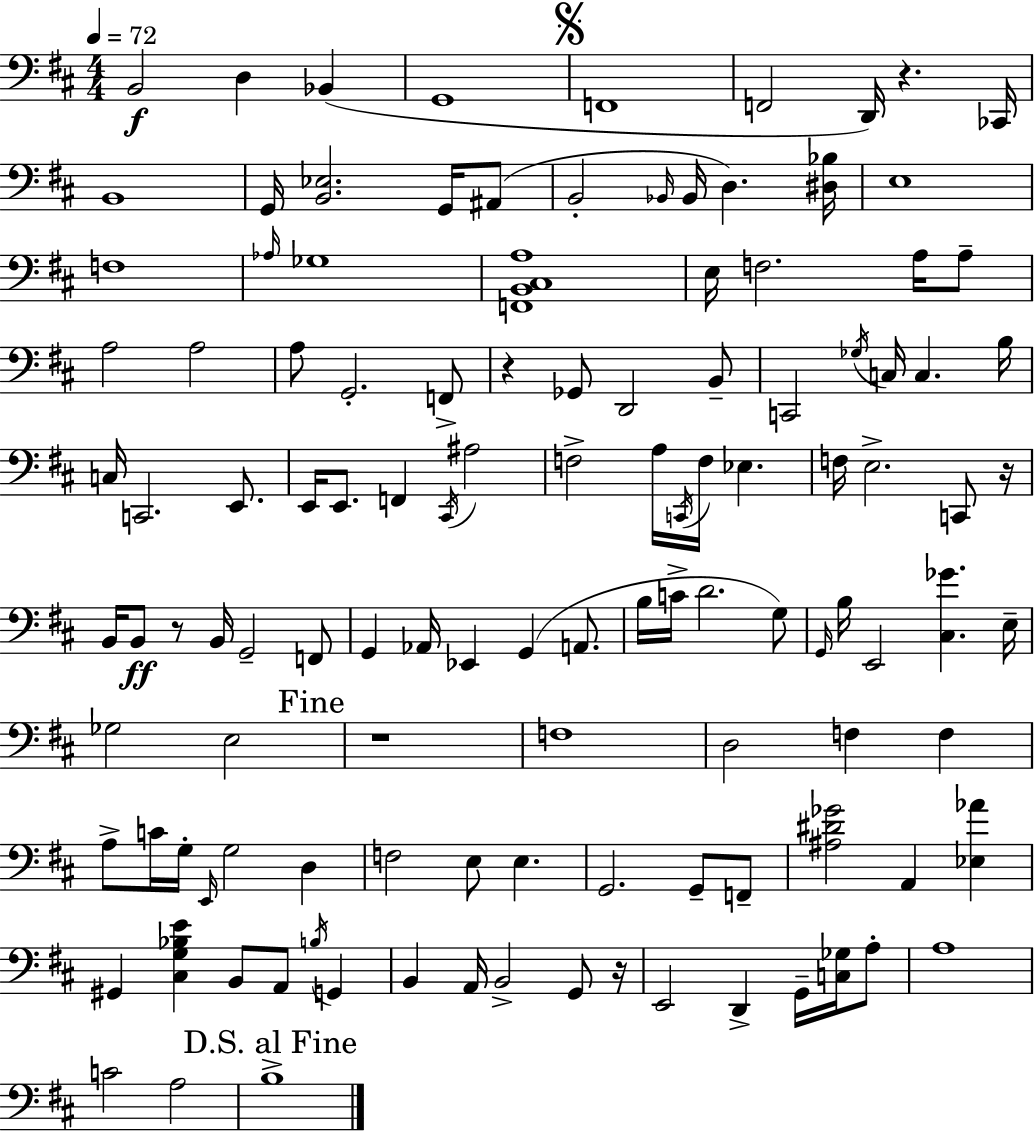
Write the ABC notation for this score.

X:1
T:
M:4/4
L:1/8
Q:1/4=72
K:D clef=bass
!f!B,,4 D,2 (_B,,2 | G,,8 !segno!| =F,,8 | =F,,4 D,,/2) z3 _C,,/2 |
B,,8 | G,,/2 [B,,_E,]6 G,,/2 (^A,, | .B,,4 {_B,,/2} _B,,/2 D,3) [^D,_B,]/2 | E,8 |
=F,8 | {_A,/2} _G,8 | [=F,,B,,C,A,]8 | E,/2 =F,6 A,/2 !tenuto!A, |
A,4 A,4 | A, .G,,6 !accent!=F,, | z2 _G,, D,,4 !tenuto!B,, | =C,,4 {/_G,/2} =C,/2 =C,3 B,/2 |
=C,/2 =C,,6 E,,3/2 | E,,/2 E,,3/2 =F,,2 {/C,,/2} ^A,4 | !accent!=F,4 A,/2 {/=C,,/2} =F,/2 _E,3 | =F,/2 !accent!E,6 =C,, z/2 |
B,,/2 !ff!B,, z B,,/2 !tenuto!G,,4 =F,, | G,,2 _A,,/2 _E,,2 (G,,2 =A,,3/2 | B,/2 !accent!=C/2 D6 G,) | {G,,/2} B,/2 E,,4 [C,_G]3 !tenuto!E,/2 |
_G,4 E,4 "^Fine"| z8 | =F,8 | D,4 =F,2 =F,2 |
!accent!A, =C/2 .G,/2 {E,,/2} G,4 D,2 | =F,4 E, E,3 | G,,6 !tenuto!G,, !tenuto!=F,, | [^A,^D_G]4 =A,,2 [_E,_A]2 |
^G,,2 [C,=G,_B,E]2 =B,, A,, {/=B,/2} =G,,2 | B,,2 A,,/2 !accent!B,,4 G,, z/2 | E,,4 !accent!D,,2 !tenuto!G,,/2 [=C,_G,]/2 .A, | A,8 |
=C4 A,4 | !accent!B,8 "^D.S. al Fine"|]